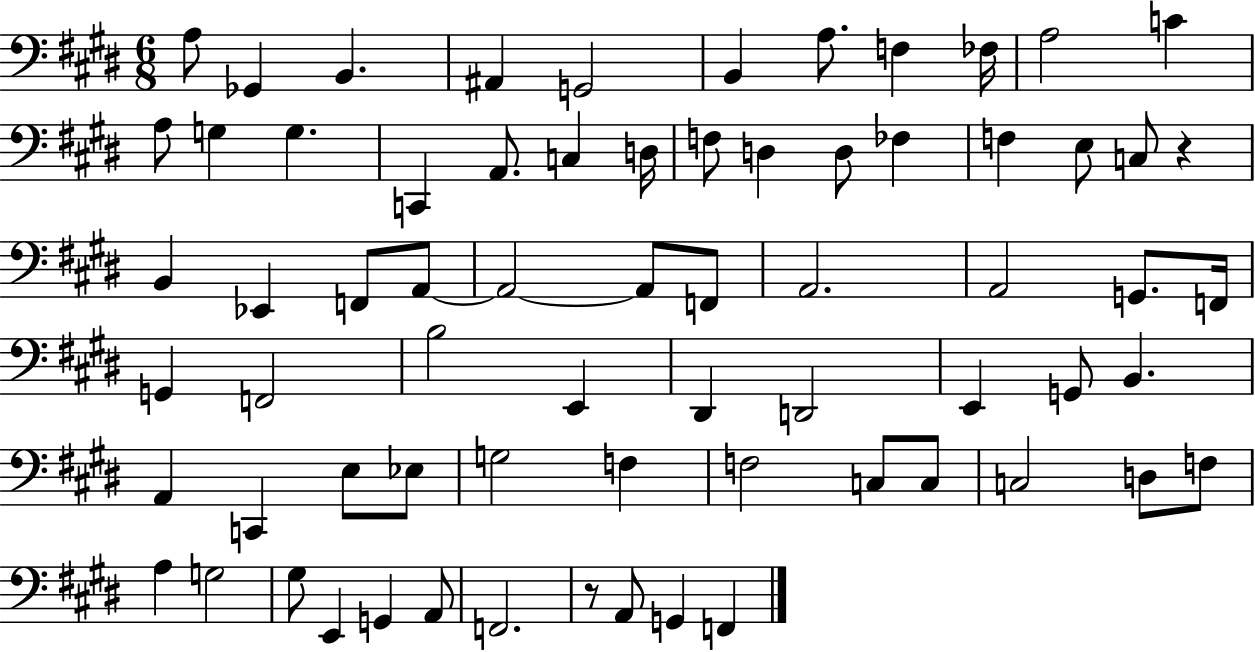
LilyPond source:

{
  \clef bass
  \numericTimeSignature
  \time 6/8
  \key e \major
  a8 ges,4 b,4. | ais,4 g,2 | b,4 a8. f4 fes16 | a2 c'4 | \break a8 g4 g4. | c,4 a,8. c4 d16 | f8 d4 d8 fes4 | f4 e8 c8 r4 | \break b,4 ees,4 f,8 a,8~ | a,2~ a,8 f,8 | a,2. | a,2 g,8. f,16 | \break g,4 f,2 | b2 e,4 | dis,4 d,2 | e,4 g,8 b,4. | \break a,4 c,4 e8 ees8 | g2 f4 | f2 c8 c8 | c2 d8 f8 | \break a4 g2 | gis8 e,4 g,4 a,8 | f,2. | r8 a,8 g,4 f,4 | \break \bar "|."
}